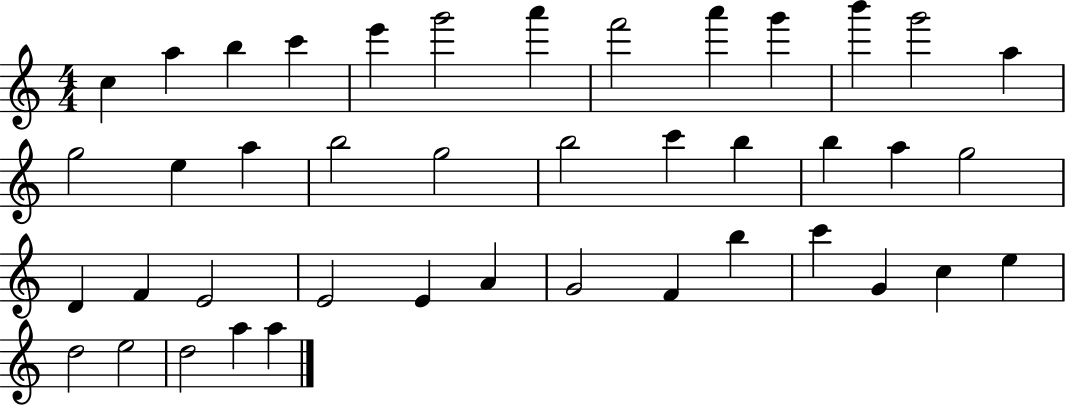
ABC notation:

X:1
T:
M:4/4
L:1/8
K:C
c2 a2 b2 c'2 | e'2 g'4 a'2 | f'4 a'2 g'2 | b'2 g'4 a2 |
g4 e2 a2 | b4 g4 | b4 c'2 b2 | b2 a2 g4 |
D2 F2 E4 | E4 E2 A2 | G4 F2 b2 | c'2 G2 c2 e2 |
d4 e4 | d4 a2 a2 |]